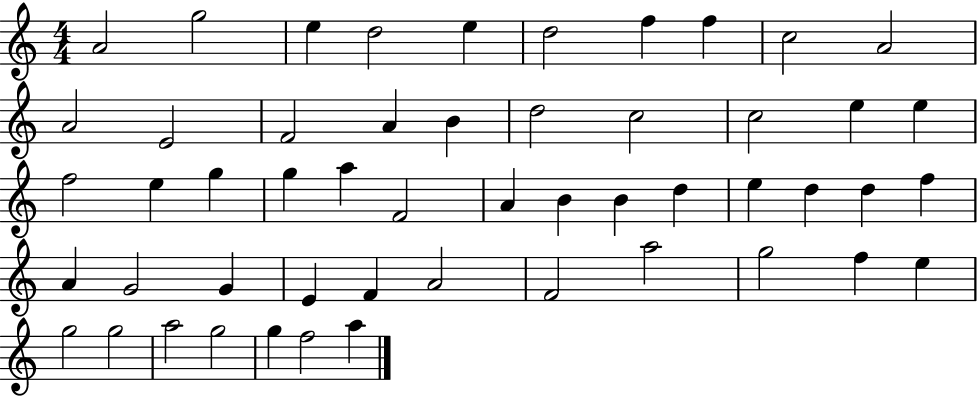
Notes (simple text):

A4/h G5/h E5/q D5/h E5/q D5/h F5/q F5/q C5/h A4/h A4/h E4/h F4/h A4/q B4/q D5/h C5/h C5/h E5/q E5/q F5/h E5/q G5/q G5/q A5/q F4/h A4/q B4/q B4/q D5/q E5/q D5/q D5/q F5/q A4/q G4/h G4/q E4/q F4/q A4/h F4/h A5/h G5/h F5/q E5/q G5/h G5/h A5/h G5/h G5/q F5/h A5/q